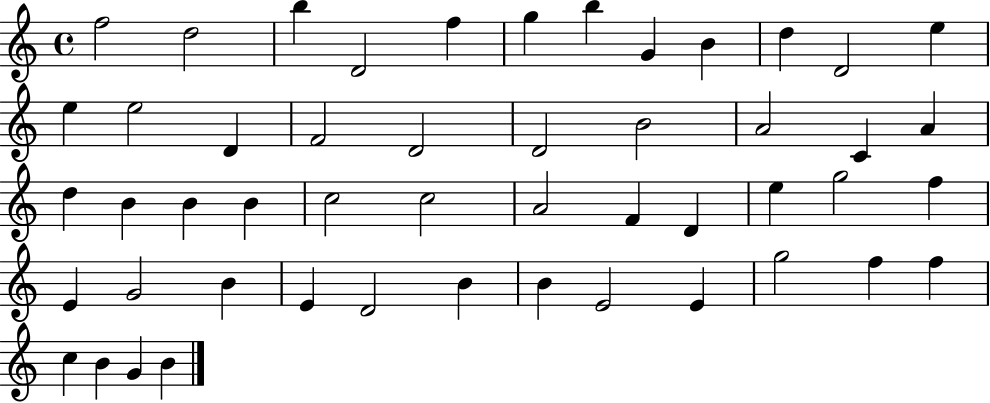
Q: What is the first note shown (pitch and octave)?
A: F5